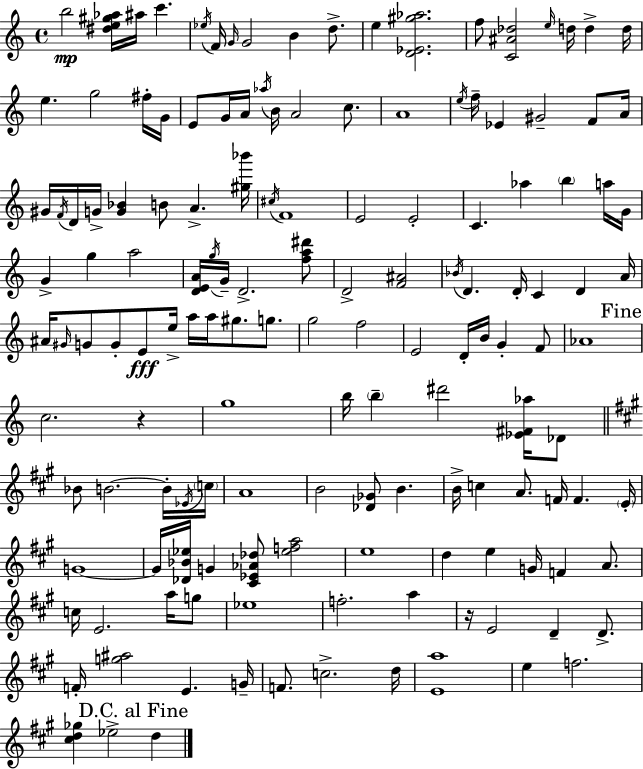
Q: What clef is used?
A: treble